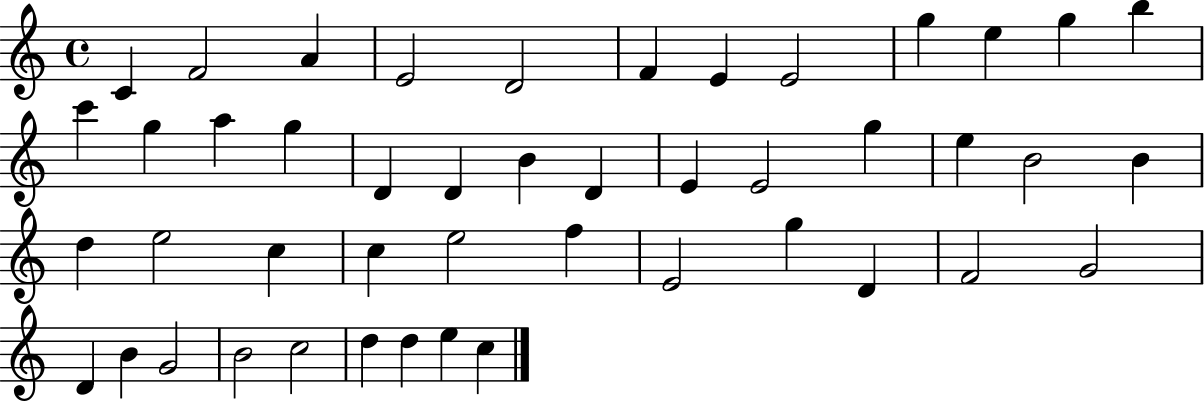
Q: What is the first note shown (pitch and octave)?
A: C4